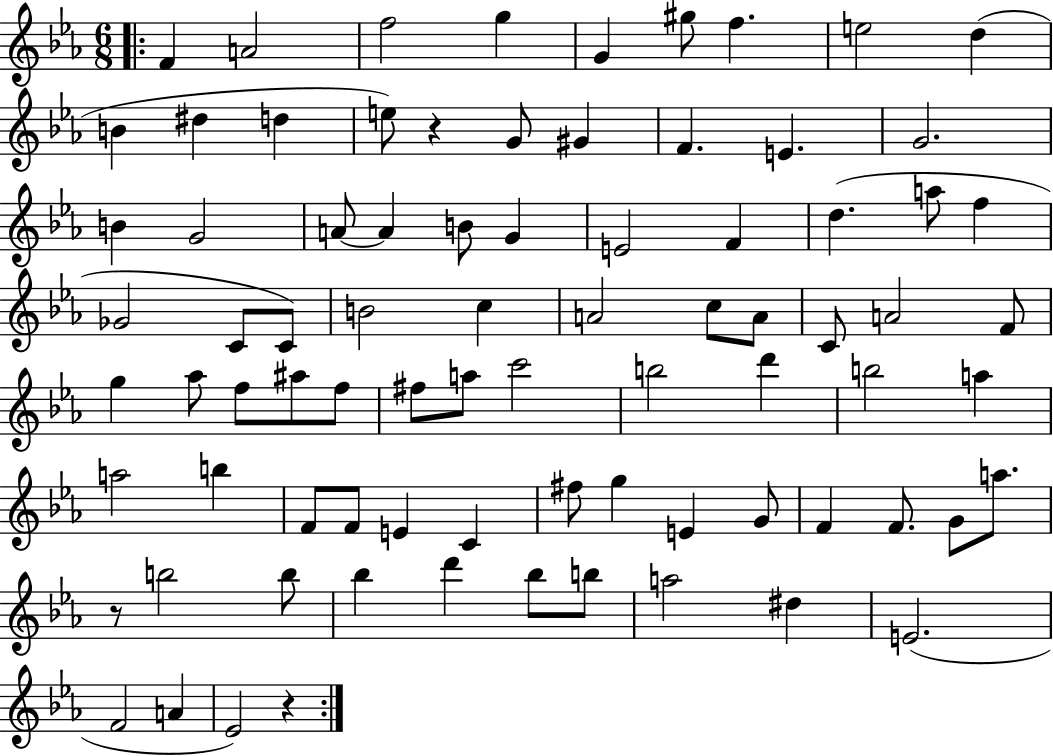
{
  \clef treble
  \numericTimeSignature
  \time 6/8
  \key ees \major
  \repeat volta 2 { \bar ".|:" f'4 a'2 | f''2 g''4 | g'4 gis''8 f''4. | e''2 d''4( | \break b'4 dis''4 d''4 | e''8) r4 g'8 gis'4 | f'4. e'4. | g'2. | \break b'4 g'2 | a'8~ a'4 b'8 g'4 | e'2 f'4 | d''4.( a''8 f''4 | \break ges'2 c'8 c'8) | b'2 c''4 | a'2 c''8 a'8 | c'8 a'2 f'8 | \break g''4 aes''8 f''8 ais''8 f''8 | fis''8 a''8 c'''2 | b''2 d'''4 | b''2 a''4 | \break a''2 b''4 | f'8 f'8 e'4 c'4 | fis''8 g''4 e'4 g'8 | f'4 f'8. g'8 a''8. | \break r8 b''2 b''8 | bes''4 d'''4 bes''8 b''8 | a''2 dis''4 | e'2.( | \break f'2 a'4 | ees'2) r4 | }
}